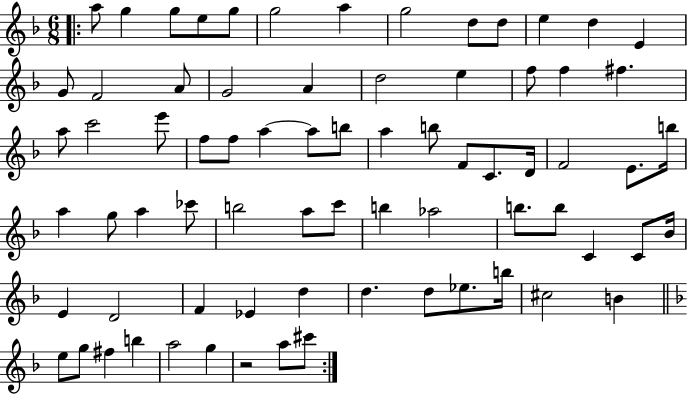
{
  \clef treble
  \numericTimeSignature
  \time 6/8
  \key f \major
  \repeat volta 2 { \bar ".|:" a''8 g''4 g''8 e''8 g''8 | g''2 a''4 | g''2 d''8 d''8 | e''4 d''4 e'4 | \break g'8 f'2 a'8 | g'2 a'4 | d''2 e''4 | f''8 f''4 fis''4. | \break a''8 c'''2 e'''8 | f''8 f''8 a''4~ a''8 b''8 | a''4 b''8 f'8 c'8. d'16 | f'2 e'8. b''16 | \break a''4 g''8 a''4 ces'''8 | b''2 a''8 c'''8 | b''4 aes''2 | b''8. b''8 c'4 c'8 bes'16 | \break e'4 d'2 | f'4 ees'4 d''4 | d''4. d''8 ees''8. b''16 | cis''2 b'4 | \break \bar "||" \break \key f \major e''8 g''8 fis''4 b''4 | a''2 g''4 | r2 a''8 cis'''8 | }
}